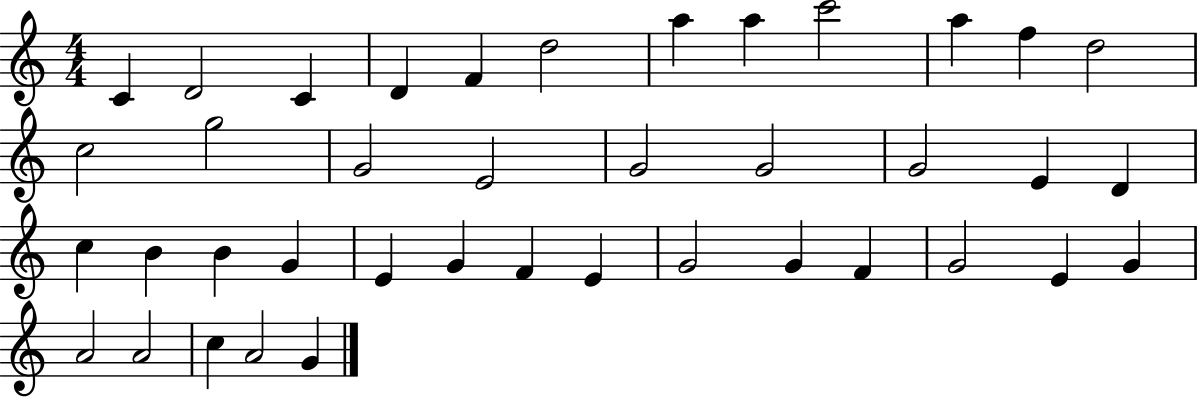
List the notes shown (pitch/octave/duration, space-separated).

C4/q D4/h C4/q D4/q F4/q D5/h A5/q A5/q C6/h A5/q F5/q D5/h C5/h G5/h G4/h E4/h G4/h G4/h G4/h E4/q D4/q C5/q B4/q B4/q G4/q E4/q G4/q F4/q E4/q G4/h G4/q F4/q G4/h E4/q G4/q A4/h A4/h C5/q A4/h G4/q